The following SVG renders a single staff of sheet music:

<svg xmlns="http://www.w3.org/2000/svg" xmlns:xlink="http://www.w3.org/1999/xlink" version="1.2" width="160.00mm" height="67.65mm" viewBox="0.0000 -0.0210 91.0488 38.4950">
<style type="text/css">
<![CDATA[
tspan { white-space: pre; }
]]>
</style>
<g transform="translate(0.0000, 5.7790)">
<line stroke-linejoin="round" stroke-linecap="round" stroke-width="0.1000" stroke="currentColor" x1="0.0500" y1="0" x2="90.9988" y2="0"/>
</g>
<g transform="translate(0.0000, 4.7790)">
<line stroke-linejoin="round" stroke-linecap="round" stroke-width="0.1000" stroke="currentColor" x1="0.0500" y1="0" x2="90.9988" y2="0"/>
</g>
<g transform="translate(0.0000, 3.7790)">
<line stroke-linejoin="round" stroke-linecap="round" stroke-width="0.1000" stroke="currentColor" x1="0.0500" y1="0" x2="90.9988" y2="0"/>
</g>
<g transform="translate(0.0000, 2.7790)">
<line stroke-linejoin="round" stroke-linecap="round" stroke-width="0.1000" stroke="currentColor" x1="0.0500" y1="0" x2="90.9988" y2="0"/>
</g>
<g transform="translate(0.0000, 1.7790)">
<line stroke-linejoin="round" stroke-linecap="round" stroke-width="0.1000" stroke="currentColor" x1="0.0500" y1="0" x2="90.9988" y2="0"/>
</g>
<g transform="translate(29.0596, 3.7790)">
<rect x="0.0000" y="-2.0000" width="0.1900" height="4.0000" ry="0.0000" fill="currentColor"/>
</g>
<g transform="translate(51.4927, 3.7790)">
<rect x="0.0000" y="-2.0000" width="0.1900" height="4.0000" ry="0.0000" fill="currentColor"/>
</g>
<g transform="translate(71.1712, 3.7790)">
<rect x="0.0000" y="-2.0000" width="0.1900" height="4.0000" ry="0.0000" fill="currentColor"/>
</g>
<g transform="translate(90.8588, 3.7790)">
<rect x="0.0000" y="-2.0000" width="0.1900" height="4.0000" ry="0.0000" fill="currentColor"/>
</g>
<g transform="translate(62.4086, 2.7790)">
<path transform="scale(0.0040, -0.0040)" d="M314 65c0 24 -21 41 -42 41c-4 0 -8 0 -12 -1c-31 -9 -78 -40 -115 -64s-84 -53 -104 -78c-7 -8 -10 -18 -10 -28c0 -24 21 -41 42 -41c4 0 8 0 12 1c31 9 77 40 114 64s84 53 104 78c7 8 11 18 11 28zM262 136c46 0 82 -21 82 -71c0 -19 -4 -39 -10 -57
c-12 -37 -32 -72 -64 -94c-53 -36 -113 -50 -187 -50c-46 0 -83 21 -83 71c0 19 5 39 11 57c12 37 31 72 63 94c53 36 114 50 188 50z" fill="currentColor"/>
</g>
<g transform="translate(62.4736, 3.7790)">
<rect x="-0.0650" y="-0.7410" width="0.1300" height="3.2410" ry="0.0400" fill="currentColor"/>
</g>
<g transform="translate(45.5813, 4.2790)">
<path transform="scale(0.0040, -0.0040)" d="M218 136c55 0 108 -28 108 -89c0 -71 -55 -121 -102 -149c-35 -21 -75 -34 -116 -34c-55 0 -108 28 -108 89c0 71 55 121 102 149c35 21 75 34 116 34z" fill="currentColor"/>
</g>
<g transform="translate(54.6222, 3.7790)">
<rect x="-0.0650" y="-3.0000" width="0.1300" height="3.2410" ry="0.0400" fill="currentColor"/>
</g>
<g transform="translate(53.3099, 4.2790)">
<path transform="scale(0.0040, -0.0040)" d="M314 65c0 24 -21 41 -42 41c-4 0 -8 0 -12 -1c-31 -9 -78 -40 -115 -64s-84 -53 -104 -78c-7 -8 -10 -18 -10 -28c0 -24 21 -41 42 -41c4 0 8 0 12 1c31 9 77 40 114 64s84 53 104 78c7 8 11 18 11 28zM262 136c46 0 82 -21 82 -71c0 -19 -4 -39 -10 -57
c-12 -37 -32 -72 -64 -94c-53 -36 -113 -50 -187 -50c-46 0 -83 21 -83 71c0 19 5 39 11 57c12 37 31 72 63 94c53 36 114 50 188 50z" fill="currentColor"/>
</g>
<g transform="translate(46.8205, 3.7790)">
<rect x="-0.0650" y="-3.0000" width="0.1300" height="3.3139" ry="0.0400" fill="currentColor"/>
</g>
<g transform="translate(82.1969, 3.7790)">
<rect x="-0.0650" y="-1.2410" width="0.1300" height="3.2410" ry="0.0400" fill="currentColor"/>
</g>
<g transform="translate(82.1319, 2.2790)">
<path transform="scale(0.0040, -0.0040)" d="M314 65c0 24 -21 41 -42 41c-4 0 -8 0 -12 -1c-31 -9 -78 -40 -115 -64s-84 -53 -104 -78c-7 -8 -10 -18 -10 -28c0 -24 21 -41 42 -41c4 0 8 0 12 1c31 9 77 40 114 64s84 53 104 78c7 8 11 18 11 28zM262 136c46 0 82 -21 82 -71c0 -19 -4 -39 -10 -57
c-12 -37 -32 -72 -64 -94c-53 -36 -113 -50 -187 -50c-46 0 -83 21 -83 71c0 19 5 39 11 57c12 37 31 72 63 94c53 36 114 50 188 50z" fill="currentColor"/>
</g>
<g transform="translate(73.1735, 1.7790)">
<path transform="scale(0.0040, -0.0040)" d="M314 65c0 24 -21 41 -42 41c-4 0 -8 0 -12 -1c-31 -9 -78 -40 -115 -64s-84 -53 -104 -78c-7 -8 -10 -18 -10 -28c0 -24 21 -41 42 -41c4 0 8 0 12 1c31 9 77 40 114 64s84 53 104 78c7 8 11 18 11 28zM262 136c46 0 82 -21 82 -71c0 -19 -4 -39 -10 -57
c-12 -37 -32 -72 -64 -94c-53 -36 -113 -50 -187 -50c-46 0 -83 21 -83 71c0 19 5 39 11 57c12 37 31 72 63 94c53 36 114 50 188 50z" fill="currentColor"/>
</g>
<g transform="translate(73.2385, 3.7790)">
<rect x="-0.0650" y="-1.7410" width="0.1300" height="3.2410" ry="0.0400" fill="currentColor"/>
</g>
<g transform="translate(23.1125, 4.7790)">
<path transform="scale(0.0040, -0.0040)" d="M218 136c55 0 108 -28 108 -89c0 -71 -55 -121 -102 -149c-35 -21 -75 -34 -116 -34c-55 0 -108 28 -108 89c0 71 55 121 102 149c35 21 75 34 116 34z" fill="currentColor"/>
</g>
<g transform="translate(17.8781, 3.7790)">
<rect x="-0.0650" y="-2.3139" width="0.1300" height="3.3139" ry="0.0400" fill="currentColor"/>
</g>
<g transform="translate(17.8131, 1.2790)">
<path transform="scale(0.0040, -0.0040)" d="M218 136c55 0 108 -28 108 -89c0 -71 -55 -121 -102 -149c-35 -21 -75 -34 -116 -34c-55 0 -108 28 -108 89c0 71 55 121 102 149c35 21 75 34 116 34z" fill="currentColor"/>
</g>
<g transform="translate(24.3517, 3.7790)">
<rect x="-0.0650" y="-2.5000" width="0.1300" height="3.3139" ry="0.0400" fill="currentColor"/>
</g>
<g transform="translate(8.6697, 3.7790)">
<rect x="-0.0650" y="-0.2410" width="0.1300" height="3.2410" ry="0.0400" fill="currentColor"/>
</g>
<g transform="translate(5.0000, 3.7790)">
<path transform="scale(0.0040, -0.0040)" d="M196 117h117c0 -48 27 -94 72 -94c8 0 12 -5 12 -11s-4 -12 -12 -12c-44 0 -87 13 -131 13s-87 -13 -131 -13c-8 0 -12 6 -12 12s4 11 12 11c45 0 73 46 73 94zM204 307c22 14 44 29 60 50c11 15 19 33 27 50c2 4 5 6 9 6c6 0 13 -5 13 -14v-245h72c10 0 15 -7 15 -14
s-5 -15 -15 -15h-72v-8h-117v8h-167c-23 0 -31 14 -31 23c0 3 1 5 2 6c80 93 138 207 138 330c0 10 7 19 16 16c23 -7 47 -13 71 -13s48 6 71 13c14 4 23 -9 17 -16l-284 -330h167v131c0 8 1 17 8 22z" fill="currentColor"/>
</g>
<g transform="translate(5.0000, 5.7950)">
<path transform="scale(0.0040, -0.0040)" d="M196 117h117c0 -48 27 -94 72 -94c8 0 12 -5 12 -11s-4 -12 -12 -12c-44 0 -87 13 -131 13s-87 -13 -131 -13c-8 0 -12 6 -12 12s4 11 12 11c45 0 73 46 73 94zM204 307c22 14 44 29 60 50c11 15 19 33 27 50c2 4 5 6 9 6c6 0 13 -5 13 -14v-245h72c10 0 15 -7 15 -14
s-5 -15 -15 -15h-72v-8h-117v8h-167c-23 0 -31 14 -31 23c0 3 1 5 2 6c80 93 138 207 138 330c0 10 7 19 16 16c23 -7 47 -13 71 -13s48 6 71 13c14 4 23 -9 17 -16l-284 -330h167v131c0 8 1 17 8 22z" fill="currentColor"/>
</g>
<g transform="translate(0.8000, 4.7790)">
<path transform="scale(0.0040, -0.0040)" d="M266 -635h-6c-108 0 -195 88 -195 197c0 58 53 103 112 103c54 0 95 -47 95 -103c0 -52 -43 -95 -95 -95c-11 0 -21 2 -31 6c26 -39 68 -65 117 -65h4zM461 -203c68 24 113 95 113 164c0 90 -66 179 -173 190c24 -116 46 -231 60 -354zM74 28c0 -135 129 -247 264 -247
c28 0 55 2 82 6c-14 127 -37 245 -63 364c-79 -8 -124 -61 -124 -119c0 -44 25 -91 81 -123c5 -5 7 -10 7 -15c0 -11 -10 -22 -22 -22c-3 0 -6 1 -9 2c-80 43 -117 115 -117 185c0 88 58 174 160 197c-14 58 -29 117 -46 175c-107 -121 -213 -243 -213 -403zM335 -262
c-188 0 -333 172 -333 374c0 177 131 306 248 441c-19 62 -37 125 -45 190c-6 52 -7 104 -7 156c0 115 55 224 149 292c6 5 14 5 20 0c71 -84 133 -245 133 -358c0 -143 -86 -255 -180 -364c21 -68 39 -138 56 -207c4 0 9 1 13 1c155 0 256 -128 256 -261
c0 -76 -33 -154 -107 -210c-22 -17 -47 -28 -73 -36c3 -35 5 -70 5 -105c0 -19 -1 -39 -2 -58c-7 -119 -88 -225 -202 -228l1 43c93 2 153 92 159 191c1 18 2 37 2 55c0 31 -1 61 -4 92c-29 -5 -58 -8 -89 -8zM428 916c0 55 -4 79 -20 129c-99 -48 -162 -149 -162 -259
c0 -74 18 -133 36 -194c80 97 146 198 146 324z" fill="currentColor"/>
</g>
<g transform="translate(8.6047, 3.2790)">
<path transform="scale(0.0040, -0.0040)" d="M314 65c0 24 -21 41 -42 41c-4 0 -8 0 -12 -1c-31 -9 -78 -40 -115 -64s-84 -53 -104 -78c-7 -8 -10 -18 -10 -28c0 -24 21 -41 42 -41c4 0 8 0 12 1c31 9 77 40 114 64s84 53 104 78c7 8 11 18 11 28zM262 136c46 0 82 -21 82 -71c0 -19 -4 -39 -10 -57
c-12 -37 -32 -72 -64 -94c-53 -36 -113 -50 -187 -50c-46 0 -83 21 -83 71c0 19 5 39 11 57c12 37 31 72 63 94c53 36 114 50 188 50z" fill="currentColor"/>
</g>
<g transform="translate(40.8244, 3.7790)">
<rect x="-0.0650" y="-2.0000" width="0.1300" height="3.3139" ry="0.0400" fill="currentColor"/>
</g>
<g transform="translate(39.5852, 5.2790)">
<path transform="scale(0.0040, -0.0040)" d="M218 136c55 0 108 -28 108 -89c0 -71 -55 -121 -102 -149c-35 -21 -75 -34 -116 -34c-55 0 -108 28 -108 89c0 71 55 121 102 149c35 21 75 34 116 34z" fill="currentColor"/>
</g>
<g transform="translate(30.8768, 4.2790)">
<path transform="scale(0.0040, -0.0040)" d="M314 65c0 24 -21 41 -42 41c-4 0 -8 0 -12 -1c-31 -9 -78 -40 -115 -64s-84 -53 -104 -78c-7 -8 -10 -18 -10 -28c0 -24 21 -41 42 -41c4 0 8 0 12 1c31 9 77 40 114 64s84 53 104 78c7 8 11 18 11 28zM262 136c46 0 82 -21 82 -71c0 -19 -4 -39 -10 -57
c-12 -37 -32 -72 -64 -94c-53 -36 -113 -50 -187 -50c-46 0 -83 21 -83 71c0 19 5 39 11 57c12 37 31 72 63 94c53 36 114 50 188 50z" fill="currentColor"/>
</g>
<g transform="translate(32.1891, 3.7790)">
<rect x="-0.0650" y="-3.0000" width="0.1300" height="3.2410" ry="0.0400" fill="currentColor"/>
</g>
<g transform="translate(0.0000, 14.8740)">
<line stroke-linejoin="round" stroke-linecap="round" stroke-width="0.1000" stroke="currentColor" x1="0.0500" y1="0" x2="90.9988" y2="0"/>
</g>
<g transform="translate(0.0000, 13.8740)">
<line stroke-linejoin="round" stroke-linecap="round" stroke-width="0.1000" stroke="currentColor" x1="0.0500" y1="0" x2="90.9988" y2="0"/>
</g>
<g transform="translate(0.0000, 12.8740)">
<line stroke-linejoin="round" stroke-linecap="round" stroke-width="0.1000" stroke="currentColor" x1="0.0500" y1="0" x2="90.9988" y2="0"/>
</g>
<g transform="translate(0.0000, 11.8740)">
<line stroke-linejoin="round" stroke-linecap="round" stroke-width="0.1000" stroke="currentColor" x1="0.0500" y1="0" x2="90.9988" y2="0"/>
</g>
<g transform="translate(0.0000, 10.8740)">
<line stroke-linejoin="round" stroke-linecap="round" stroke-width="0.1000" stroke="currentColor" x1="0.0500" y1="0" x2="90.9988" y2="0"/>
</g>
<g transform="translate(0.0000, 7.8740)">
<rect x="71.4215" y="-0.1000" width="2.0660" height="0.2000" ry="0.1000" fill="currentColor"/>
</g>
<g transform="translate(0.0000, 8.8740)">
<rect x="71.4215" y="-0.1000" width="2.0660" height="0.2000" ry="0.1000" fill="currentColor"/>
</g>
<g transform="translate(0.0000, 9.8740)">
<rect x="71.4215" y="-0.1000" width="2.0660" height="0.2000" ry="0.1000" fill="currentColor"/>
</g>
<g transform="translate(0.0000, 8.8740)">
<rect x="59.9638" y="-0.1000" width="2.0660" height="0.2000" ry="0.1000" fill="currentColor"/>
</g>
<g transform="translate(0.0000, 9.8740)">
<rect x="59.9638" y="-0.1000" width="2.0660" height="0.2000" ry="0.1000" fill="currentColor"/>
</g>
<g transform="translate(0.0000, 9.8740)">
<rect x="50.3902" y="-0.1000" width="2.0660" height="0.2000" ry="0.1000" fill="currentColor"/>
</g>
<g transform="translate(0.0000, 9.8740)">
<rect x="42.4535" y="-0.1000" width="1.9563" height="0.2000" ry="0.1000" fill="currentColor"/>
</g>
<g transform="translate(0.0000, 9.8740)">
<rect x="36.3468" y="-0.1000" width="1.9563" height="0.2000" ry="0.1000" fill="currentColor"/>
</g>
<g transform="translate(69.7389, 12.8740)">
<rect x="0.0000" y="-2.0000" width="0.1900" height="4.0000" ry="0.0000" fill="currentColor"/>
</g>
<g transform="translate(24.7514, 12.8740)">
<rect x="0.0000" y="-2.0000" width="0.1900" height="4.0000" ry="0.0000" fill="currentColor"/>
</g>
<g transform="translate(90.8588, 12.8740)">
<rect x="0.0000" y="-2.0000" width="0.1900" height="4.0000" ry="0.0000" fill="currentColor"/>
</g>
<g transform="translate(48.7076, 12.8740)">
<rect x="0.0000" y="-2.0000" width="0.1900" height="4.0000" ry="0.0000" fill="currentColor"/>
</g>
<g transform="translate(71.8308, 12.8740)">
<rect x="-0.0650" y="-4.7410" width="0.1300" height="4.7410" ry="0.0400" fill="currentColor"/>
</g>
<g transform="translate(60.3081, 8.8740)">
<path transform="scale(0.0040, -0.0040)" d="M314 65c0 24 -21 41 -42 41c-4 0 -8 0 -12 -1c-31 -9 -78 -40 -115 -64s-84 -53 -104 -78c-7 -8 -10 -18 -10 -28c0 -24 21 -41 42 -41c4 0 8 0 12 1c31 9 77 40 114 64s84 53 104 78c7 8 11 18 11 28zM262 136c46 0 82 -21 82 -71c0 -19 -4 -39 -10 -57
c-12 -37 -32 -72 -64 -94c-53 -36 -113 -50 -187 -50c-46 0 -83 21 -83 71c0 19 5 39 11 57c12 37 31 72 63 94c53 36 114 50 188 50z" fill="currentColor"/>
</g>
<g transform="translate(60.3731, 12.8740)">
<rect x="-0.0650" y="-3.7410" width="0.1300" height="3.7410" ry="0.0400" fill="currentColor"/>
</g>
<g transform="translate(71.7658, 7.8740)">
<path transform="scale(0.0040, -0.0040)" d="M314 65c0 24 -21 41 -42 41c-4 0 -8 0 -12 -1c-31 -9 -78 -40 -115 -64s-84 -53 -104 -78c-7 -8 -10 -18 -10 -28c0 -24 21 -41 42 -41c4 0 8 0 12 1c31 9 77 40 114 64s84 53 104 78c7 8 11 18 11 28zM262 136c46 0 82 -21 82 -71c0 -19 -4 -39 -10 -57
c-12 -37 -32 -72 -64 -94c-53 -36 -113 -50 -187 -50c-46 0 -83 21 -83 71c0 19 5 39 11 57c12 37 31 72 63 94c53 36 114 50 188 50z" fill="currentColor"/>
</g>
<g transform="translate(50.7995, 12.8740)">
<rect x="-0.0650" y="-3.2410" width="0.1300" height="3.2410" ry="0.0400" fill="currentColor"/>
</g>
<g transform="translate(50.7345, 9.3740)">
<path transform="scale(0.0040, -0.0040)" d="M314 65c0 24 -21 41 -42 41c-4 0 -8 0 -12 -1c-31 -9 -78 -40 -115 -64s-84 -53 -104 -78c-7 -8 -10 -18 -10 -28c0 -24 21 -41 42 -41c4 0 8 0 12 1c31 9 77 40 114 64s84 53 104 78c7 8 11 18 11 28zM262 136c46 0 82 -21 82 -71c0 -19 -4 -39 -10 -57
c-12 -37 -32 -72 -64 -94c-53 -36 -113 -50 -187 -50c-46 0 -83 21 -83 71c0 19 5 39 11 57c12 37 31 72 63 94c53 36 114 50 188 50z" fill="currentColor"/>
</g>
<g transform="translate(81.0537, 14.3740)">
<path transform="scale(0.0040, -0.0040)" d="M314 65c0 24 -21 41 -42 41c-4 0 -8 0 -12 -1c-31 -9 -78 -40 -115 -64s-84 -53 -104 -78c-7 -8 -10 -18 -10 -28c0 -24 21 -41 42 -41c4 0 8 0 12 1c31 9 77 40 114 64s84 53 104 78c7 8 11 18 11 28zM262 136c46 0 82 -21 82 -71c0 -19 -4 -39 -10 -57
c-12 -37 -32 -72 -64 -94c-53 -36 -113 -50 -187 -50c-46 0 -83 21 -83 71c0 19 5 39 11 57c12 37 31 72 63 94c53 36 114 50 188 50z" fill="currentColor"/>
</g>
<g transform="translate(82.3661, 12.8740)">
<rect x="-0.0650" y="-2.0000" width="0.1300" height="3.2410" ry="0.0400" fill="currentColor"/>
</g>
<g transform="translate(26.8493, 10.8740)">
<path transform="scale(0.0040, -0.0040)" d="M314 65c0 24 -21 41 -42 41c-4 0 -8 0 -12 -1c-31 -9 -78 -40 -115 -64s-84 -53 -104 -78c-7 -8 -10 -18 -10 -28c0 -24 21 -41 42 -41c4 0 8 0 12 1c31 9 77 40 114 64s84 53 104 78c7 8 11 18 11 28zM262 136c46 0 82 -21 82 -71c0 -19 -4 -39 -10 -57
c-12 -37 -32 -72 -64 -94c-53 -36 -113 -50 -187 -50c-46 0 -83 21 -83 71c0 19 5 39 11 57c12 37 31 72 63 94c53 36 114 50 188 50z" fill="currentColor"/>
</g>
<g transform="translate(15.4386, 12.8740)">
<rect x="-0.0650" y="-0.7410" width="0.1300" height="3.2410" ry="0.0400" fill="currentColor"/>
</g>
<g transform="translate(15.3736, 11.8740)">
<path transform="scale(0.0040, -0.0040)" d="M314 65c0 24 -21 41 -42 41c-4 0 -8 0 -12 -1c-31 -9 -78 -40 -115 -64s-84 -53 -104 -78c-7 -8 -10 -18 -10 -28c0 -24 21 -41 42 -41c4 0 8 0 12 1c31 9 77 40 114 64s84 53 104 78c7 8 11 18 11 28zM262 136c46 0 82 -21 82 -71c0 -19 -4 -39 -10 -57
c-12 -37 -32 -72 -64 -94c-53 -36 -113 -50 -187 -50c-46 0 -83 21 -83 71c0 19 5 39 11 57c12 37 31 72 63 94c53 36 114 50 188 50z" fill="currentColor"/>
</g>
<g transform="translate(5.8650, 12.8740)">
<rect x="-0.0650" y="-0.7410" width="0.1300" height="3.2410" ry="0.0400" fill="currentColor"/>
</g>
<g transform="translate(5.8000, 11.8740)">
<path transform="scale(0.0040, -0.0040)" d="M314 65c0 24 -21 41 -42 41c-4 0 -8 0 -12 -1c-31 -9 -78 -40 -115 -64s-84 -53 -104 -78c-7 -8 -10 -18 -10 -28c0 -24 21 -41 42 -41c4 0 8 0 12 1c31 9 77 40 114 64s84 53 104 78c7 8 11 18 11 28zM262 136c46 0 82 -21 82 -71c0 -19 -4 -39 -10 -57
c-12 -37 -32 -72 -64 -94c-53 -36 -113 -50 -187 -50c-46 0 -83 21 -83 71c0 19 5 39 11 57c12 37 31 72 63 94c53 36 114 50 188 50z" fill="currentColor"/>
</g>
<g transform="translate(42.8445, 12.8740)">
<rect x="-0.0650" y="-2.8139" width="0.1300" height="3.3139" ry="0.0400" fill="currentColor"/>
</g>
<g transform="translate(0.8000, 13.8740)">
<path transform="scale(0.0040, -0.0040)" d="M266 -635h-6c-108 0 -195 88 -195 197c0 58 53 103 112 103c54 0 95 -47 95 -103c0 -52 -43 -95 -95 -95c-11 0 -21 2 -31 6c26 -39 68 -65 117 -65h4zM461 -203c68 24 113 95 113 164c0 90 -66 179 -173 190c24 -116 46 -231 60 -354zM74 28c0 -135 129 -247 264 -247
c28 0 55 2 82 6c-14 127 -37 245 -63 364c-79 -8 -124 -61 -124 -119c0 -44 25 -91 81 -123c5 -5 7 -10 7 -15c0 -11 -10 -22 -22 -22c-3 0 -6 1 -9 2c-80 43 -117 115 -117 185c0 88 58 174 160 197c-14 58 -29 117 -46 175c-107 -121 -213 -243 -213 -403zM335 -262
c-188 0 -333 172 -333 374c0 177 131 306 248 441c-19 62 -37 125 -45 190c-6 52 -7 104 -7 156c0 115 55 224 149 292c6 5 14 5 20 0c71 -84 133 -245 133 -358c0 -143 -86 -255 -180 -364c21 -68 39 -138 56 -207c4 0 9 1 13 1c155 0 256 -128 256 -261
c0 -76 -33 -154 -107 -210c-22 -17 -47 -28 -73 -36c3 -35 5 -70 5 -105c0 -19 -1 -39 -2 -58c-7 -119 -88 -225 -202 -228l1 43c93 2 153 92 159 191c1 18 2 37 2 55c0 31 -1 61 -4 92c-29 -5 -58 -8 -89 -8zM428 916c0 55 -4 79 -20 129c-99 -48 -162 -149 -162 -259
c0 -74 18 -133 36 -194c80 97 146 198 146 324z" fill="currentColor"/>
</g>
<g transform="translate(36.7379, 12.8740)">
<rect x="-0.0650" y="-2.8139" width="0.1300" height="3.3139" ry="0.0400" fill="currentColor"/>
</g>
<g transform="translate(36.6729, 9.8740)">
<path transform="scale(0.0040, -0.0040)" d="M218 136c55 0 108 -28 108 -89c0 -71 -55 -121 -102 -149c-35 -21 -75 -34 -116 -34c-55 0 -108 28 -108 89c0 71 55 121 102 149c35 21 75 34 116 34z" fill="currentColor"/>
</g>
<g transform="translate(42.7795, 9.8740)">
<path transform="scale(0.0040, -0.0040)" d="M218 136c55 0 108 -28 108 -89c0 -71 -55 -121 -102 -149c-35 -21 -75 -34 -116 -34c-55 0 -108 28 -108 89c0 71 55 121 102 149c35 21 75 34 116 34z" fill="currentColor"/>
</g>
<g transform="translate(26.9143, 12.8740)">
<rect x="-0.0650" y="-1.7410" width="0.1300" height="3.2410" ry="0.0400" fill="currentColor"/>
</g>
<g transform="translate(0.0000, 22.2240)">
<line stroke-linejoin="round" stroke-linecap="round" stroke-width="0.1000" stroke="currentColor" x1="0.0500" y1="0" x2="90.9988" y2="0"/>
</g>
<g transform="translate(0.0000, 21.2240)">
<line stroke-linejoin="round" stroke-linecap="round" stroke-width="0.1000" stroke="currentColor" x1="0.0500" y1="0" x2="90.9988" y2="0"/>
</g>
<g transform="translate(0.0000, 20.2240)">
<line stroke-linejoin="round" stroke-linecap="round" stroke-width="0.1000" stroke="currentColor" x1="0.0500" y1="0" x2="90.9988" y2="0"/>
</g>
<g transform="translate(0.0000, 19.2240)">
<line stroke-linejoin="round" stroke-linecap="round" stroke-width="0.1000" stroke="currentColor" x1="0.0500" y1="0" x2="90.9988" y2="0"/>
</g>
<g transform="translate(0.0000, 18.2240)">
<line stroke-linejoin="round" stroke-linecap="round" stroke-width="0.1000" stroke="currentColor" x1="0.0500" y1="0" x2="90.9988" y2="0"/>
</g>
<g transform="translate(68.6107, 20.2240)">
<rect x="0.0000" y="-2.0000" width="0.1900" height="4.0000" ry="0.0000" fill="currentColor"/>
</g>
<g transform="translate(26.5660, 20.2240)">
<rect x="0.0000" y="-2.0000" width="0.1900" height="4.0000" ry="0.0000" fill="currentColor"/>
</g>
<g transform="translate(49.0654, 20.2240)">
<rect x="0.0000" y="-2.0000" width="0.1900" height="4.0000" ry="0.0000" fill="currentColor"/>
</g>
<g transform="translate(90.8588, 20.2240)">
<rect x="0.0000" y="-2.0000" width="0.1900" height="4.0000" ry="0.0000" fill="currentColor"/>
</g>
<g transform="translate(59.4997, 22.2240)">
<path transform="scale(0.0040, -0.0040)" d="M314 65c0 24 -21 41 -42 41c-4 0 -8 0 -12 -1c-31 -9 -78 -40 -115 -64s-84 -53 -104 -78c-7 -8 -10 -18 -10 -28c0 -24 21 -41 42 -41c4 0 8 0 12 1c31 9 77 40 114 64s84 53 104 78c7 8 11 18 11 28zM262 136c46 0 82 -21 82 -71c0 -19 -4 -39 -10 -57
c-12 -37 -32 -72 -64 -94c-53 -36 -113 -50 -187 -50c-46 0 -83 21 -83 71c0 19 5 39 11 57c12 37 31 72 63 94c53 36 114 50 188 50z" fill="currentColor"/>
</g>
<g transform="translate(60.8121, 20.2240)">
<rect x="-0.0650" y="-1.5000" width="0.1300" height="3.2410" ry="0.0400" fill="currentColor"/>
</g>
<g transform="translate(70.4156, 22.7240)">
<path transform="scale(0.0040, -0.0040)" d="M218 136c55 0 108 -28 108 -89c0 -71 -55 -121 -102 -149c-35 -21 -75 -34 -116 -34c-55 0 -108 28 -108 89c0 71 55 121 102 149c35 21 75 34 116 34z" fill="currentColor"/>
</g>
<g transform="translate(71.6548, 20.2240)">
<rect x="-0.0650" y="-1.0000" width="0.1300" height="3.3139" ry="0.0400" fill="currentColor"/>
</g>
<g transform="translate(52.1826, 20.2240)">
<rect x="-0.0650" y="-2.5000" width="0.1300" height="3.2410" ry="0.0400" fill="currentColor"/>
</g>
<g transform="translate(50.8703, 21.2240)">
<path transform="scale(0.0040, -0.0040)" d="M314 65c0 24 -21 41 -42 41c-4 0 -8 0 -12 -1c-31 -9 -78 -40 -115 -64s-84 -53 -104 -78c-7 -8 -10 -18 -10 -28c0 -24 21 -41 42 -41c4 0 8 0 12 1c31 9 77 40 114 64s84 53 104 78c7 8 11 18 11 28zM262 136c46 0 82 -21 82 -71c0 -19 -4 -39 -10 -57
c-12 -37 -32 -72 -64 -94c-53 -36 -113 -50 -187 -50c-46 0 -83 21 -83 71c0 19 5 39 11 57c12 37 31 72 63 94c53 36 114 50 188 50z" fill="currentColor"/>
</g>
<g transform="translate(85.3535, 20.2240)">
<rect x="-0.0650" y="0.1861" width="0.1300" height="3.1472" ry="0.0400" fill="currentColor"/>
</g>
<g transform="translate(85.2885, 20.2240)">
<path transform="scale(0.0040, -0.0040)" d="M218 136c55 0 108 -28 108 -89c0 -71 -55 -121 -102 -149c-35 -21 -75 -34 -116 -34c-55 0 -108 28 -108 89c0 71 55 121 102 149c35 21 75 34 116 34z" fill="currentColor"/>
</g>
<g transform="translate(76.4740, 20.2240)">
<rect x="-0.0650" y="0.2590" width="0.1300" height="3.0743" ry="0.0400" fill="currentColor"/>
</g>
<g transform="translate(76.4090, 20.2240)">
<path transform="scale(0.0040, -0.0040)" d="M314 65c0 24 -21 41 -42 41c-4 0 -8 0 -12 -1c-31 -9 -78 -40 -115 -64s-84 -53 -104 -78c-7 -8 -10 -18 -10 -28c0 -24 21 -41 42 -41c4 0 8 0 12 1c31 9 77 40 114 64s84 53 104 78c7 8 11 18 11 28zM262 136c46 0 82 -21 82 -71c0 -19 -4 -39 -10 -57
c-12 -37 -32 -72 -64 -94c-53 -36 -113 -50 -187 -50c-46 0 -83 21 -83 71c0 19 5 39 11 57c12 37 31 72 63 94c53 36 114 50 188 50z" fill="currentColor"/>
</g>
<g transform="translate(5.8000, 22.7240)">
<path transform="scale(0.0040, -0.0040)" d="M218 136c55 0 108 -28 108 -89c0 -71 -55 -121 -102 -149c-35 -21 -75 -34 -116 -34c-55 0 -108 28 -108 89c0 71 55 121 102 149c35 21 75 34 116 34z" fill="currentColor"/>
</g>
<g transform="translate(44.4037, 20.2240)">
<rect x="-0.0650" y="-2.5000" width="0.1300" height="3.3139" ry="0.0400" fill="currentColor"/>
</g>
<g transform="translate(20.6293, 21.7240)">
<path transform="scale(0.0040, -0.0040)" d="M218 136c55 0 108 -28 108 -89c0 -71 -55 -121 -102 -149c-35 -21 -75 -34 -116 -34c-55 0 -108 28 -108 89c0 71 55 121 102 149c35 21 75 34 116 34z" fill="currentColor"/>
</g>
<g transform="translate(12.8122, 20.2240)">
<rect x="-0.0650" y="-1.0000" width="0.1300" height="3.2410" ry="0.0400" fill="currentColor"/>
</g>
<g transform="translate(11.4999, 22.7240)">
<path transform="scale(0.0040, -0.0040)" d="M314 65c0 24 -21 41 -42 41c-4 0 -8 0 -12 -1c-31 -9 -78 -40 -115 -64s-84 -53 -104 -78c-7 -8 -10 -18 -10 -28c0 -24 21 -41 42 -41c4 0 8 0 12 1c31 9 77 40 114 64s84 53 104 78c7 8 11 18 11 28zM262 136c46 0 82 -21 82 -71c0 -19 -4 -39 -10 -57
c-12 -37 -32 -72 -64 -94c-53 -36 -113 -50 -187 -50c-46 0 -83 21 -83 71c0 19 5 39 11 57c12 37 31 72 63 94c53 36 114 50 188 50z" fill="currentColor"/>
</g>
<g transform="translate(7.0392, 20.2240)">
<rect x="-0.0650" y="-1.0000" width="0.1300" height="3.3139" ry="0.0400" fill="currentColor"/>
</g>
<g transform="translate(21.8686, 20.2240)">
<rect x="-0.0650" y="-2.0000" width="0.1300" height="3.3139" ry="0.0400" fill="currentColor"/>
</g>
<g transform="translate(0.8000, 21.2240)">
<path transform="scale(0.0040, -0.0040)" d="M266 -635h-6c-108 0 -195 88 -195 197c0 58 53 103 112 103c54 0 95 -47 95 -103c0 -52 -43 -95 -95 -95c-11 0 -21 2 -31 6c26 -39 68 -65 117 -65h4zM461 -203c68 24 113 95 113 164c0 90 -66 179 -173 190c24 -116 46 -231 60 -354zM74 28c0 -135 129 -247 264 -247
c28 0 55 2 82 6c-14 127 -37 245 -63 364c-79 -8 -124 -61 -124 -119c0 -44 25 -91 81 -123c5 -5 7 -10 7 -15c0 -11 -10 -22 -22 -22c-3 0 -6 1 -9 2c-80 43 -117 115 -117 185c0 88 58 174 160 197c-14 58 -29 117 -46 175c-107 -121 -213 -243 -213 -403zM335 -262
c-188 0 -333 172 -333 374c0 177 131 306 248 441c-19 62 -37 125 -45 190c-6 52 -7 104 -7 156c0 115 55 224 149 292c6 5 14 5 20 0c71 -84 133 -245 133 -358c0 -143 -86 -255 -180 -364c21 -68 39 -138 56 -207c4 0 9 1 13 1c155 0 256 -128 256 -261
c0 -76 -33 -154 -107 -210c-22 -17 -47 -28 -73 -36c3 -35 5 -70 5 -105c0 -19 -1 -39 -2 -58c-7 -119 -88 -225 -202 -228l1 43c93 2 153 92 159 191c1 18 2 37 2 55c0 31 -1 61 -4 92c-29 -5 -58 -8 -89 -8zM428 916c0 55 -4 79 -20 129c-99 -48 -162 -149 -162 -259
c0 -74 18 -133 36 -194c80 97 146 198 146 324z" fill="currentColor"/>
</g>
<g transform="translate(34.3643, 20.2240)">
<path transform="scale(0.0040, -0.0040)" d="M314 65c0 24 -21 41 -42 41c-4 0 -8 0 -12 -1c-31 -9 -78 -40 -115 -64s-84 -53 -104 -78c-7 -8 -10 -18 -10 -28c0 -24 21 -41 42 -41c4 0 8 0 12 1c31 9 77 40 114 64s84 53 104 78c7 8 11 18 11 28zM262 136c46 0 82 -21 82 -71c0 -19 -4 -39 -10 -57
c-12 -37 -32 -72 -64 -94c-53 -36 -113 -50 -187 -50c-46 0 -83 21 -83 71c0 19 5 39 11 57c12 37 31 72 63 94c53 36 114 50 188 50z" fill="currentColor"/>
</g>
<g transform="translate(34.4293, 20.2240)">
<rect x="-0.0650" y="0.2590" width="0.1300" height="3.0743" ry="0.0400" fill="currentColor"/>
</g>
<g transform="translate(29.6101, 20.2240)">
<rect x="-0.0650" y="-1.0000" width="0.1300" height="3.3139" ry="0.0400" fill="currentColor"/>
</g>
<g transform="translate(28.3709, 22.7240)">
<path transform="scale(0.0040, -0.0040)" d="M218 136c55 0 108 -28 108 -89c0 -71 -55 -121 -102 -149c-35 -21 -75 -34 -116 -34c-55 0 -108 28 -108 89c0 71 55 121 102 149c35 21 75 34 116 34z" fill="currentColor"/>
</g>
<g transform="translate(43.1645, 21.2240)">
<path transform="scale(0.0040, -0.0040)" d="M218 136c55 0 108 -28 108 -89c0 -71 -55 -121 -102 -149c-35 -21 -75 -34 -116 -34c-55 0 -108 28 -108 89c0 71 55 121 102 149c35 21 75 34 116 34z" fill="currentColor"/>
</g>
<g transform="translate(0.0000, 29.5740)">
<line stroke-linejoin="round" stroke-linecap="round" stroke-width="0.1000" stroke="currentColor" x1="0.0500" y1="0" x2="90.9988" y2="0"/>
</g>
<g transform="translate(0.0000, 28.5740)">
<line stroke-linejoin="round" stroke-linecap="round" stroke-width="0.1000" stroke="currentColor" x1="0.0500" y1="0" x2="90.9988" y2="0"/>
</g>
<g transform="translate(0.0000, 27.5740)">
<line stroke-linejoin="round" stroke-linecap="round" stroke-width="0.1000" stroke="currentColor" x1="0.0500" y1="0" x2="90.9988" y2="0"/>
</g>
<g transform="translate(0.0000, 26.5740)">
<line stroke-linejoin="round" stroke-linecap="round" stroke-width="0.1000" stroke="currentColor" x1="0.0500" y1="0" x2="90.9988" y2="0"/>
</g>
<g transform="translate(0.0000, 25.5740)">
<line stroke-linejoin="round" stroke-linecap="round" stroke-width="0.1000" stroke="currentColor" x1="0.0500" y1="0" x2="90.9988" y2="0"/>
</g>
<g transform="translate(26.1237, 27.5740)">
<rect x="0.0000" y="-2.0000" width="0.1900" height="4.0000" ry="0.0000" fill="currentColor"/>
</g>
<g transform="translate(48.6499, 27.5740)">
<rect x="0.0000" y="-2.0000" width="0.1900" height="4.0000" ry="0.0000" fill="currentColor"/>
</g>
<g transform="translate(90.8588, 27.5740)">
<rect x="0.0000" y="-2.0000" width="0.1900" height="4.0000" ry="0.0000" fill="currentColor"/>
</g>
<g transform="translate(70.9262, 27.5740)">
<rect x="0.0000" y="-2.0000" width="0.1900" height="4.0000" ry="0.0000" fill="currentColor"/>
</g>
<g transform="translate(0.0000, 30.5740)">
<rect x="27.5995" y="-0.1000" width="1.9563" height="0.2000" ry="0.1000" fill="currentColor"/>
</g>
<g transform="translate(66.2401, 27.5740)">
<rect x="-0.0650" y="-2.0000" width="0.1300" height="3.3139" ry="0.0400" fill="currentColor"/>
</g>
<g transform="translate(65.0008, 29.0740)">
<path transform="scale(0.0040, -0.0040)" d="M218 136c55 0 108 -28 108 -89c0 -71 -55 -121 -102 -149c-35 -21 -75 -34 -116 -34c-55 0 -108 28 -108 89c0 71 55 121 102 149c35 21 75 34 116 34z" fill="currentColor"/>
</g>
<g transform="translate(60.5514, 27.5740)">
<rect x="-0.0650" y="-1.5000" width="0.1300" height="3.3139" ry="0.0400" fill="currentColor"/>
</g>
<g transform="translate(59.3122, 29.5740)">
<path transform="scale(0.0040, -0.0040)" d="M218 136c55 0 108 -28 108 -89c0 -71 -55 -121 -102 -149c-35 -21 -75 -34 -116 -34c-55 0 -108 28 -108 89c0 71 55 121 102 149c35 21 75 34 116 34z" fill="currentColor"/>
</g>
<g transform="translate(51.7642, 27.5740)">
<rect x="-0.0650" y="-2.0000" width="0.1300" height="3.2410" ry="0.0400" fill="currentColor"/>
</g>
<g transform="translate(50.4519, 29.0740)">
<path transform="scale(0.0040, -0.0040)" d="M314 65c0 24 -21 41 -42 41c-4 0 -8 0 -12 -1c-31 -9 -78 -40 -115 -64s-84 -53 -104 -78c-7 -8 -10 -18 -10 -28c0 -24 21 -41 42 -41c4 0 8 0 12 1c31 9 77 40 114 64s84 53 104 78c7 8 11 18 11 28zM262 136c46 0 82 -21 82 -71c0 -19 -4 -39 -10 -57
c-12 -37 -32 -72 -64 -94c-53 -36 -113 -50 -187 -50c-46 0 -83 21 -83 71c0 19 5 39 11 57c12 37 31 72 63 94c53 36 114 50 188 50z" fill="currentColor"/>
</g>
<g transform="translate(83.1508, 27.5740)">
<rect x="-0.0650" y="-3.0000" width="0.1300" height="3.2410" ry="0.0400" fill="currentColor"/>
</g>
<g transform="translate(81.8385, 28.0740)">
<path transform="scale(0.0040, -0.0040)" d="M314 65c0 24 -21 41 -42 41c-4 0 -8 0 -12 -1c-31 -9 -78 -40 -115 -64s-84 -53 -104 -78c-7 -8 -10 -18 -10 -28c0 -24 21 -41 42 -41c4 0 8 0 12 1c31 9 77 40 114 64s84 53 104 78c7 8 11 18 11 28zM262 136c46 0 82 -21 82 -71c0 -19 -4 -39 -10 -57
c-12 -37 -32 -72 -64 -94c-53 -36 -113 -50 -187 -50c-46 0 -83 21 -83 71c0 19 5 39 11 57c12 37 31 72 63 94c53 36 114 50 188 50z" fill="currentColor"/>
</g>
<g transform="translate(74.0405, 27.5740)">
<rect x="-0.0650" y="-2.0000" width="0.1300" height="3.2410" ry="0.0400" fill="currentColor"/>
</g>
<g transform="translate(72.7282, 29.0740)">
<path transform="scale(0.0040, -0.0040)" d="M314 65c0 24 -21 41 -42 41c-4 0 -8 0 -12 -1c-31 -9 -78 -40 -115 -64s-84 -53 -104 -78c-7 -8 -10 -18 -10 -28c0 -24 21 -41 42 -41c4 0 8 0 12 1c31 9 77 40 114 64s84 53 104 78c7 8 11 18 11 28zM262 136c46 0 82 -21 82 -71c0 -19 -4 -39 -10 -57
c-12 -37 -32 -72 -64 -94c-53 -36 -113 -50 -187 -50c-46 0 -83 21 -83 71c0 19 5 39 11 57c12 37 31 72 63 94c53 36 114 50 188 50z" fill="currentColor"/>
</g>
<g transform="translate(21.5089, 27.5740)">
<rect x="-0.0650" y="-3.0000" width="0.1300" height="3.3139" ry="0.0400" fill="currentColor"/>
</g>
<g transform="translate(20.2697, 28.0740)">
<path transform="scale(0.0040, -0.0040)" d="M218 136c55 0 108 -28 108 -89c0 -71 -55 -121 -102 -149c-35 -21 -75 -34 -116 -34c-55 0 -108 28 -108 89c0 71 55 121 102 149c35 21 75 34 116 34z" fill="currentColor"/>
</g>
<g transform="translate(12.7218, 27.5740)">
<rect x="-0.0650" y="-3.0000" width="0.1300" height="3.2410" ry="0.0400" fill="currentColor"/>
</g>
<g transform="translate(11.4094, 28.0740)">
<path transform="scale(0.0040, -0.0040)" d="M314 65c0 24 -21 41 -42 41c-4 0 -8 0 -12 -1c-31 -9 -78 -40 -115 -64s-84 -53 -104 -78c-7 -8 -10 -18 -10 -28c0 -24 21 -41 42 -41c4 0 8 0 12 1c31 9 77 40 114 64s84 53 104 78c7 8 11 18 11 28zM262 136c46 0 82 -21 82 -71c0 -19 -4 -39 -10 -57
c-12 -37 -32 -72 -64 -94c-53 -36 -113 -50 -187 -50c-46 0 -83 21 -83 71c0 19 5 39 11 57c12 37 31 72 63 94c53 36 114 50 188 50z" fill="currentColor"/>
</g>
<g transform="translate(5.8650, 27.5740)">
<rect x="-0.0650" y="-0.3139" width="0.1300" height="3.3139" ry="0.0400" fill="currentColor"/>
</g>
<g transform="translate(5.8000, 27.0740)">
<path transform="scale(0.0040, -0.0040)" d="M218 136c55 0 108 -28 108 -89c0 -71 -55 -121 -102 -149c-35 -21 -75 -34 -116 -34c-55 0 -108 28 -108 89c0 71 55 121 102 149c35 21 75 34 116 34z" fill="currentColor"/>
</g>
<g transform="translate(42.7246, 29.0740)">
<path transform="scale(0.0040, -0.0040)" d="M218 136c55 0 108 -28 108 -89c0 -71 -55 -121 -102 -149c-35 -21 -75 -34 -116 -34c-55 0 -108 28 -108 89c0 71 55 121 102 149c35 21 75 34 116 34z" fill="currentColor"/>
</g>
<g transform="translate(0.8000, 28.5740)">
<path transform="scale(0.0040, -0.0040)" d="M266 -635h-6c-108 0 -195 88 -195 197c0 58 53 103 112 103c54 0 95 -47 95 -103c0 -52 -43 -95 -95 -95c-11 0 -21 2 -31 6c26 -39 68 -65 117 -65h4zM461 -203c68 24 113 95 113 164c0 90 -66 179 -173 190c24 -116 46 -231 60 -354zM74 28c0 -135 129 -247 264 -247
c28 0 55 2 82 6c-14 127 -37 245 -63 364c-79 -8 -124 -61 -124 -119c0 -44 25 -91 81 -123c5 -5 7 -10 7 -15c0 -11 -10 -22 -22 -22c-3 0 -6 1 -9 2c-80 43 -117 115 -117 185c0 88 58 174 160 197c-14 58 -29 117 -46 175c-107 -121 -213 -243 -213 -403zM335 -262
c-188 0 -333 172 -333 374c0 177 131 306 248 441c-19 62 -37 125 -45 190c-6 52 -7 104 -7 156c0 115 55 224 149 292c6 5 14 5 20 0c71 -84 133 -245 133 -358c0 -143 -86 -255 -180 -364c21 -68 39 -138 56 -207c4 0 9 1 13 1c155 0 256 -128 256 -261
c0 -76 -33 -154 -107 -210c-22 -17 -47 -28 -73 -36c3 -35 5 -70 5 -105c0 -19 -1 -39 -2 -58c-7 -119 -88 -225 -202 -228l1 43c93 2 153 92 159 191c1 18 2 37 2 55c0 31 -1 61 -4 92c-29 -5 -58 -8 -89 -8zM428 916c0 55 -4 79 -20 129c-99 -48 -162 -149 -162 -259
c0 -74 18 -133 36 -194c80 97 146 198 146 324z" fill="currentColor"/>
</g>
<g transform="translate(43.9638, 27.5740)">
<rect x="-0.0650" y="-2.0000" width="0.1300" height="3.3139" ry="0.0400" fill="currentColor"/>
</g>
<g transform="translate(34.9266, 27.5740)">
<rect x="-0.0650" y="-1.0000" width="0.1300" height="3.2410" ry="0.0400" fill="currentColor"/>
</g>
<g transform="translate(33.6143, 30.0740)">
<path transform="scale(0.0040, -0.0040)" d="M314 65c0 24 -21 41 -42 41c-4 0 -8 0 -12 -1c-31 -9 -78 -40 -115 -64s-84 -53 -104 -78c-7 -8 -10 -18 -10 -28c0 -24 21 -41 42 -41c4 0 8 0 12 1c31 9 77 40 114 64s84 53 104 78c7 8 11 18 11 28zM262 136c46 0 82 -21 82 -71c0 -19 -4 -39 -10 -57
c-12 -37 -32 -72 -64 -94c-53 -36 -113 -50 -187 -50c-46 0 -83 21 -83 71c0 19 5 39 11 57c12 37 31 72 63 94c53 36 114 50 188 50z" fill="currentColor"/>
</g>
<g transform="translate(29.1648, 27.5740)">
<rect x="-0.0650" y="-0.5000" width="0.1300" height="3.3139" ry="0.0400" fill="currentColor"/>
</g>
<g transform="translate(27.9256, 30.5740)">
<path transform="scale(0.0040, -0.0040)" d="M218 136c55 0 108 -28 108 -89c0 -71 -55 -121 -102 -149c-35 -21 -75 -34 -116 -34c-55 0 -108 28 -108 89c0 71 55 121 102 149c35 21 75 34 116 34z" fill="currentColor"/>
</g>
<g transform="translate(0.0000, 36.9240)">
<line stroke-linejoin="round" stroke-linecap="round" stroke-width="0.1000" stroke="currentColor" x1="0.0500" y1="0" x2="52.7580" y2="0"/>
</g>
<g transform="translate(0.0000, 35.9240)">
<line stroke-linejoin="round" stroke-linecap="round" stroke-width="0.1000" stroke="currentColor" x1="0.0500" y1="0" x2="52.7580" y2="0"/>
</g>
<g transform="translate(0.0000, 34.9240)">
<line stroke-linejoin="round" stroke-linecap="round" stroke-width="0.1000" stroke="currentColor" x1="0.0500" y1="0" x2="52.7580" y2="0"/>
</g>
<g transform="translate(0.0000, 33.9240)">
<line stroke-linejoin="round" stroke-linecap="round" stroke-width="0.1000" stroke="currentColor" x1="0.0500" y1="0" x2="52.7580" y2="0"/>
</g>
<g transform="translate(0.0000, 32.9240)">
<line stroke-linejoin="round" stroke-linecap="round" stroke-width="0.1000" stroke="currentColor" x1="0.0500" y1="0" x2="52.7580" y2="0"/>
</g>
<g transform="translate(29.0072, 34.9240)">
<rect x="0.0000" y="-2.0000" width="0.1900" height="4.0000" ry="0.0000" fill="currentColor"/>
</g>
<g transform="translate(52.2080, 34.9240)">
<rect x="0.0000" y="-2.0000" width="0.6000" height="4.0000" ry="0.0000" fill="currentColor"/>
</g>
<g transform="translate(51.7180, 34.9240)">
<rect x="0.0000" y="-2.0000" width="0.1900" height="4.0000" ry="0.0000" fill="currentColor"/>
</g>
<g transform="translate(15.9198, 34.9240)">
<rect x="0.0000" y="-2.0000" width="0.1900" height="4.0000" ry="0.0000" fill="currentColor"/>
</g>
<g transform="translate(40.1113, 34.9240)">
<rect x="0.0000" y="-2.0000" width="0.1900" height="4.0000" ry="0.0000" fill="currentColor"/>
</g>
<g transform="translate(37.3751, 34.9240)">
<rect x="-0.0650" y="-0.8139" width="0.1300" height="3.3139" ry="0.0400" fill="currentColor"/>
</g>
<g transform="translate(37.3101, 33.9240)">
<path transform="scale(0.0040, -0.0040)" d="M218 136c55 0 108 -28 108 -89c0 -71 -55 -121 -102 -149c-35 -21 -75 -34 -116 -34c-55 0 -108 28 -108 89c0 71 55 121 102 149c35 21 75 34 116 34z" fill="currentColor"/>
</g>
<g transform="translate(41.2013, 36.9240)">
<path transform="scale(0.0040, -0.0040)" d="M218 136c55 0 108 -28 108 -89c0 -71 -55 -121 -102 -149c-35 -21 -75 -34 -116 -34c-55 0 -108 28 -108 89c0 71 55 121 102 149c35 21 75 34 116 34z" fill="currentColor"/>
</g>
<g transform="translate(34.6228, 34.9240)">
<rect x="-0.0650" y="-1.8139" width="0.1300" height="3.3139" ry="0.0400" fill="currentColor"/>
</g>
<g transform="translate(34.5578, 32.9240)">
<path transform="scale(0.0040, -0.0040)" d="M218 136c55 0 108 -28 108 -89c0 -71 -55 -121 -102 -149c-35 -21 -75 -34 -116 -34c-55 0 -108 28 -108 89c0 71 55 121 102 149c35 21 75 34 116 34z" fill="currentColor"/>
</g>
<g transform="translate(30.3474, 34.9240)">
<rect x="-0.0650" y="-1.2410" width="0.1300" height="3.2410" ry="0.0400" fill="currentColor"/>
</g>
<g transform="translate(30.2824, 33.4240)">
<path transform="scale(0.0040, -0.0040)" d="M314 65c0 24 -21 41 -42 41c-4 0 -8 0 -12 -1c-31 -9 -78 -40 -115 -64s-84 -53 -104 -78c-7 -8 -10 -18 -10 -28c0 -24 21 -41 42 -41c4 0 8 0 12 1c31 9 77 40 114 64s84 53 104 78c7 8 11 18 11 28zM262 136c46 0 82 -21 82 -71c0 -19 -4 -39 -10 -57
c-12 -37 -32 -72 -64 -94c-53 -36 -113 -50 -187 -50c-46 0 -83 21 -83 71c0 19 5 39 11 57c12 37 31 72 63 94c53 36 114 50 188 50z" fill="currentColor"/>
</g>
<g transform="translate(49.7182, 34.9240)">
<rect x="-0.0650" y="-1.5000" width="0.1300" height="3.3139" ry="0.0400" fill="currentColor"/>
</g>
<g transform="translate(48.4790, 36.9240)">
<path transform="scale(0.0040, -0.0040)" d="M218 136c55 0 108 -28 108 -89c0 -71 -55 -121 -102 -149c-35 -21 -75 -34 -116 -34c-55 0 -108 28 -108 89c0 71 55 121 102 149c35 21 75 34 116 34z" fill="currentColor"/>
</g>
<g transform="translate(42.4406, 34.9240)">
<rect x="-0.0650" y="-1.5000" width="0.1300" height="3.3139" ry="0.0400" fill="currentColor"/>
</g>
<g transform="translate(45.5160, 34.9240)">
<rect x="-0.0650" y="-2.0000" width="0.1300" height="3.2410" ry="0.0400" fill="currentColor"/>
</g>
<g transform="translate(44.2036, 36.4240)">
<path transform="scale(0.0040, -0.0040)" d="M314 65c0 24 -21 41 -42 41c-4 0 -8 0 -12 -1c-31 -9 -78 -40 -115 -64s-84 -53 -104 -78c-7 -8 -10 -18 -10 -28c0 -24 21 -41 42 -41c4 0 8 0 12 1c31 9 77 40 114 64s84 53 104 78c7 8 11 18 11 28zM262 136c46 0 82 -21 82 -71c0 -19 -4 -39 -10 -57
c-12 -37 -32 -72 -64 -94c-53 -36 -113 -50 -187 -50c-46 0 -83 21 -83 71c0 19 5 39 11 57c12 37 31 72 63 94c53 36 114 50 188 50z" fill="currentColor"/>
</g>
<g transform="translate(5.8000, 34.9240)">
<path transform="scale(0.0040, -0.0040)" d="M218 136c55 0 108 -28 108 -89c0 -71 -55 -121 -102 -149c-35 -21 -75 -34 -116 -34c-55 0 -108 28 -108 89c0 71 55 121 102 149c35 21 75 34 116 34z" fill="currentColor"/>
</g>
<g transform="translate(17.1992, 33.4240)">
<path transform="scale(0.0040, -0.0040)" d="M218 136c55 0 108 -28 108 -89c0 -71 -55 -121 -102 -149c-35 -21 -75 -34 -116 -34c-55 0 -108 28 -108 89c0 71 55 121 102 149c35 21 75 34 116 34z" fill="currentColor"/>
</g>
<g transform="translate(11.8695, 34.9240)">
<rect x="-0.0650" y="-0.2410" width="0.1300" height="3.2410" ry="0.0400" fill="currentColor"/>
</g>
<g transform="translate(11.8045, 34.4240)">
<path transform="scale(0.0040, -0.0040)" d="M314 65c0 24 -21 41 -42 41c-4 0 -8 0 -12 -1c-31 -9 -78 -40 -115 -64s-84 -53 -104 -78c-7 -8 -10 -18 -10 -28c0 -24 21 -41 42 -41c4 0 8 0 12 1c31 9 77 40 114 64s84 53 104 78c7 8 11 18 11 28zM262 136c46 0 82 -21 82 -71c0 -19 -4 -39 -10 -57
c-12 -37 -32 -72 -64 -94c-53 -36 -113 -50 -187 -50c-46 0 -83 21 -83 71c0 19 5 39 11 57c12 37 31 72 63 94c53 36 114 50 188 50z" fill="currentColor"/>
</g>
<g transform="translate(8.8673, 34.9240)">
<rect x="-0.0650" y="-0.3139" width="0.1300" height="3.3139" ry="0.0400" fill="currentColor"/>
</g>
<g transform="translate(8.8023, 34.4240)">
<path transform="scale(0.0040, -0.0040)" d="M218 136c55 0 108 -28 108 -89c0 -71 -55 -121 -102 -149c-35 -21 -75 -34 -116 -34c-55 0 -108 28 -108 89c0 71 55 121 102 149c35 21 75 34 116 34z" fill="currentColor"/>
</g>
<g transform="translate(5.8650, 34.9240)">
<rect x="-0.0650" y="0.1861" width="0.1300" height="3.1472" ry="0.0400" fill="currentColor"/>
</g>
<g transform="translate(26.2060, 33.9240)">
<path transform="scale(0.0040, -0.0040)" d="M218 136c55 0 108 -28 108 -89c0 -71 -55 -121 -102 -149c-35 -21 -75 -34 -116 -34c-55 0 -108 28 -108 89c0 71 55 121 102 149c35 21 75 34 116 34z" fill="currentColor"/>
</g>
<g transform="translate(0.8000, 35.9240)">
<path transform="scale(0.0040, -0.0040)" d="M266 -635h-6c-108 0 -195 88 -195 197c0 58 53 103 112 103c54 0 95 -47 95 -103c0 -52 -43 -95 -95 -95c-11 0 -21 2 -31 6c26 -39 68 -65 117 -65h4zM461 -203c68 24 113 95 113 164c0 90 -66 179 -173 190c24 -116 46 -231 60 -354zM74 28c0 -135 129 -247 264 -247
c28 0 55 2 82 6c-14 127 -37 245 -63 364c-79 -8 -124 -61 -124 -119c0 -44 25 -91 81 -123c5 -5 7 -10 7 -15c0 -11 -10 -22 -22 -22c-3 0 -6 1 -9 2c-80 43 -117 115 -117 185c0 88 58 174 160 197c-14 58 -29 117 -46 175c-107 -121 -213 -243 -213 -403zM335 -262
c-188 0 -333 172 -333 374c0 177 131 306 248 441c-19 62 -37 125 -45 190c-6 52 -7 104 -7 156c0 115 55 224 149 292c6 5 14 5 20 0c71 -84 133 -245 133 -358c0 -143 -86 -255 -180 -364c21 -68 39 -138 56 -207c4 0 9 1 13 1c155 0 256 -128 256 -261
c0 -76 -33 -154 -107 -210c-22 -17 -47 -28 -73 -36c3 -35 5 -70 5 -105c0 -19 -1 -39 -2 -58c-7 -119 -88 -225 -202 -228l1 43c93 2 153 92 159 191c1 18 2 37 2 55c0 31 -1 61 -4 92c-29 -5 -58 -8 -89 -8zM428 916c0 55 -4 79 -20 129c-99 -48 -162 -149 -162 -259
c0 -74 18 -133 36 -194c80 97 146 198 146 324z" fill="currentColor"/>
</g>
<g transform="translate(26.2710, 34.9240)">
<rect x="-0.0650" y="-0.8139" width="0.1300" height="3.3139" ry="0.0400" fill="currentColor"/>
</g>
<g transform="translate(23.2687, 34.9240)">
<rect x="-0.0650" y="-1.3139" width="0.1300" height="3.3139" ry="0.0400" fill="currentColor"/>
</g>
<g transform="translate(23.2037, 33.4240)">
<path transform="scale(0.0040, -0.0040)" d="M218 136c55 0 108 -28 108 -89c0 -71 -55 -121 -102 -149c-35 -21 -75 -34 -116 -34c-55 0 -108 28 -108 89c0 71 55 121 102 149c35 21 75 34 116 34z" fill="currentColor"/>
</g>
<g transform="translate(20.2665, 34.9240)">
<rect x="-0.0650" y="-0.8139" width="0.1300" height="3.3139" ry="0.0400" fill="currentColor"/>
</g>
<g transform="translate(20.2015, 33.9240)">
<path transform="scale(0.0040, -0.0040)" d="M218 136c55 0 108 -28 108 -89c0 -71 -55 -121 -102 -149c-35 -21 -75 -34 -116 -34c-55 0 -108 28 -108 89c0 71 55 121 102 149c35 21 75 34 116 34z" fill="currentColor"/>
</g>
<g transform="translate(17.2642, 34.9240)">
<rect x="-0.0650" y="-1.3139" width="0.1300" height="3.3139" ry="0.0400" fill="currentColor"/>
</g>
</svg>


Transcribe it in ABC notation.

X:1
T:
M:4/4
L:1/8
K:C
c4 g2 G2 | A4 F2 A2 | A4 d4 | f4 e4 |
d4 d4 | f4 a2 a2 | b4 c'4 | e'4 F4 |
D2 D4 F2 | D2 B4 G2 | G4 E4 | D2 B4 B2 |
c2 A4 A2 | C2 D4 F2 | F4 E2 F2 | F4 A4 |
B2 c2 c4 | e2 d2 e2 d2 | e4 f2 d2 | E2 F4 E2 |]